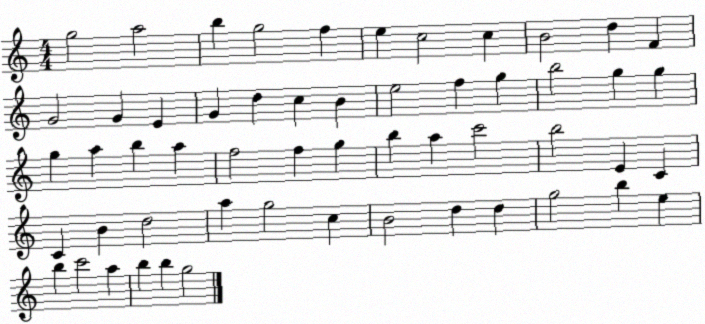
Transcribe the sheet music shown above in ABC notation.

X:1
T:
M:4/4
L:1/8
K:C
g4 a4 | b2 g4 f2 | e2 c4 c2 | B4 d2 F2 |
G4 G2 E2 | G2 d2 c2 B2 | e4 f2 g2 | b4 g2 g2 |
g2 a2 b2 a2 | f4 f2 g2 | b2 a2 c'4 | b4 E2 C2 |
C2 B2 d4 | a2 g4 c2 | B4 d2 d2 | g4 b2 e2 |
b2 c'4 a2 | b2 b2 g4 |]